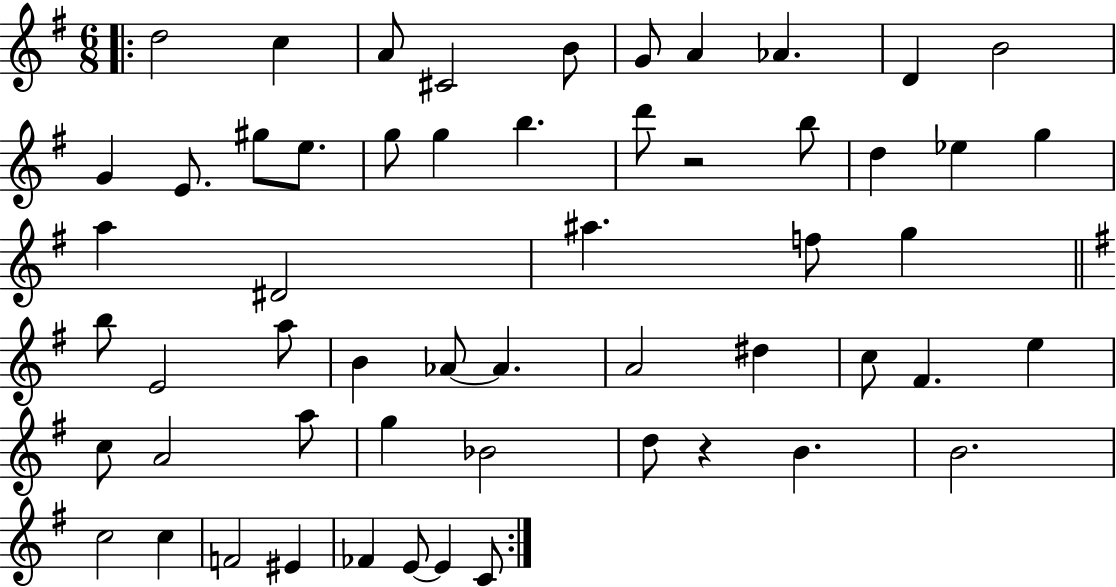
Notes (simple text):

D5/h C5/q A4/e C#4/h B4/e G4/e A4/q Ab4/q. D4/q B4/h G4/q E4/e. G#5/e E5/e. G5/e G5/q B5/q. D6/e R/h B5/e D5/q Eb5/q G5/q A5/q D#4/h A#5/q. F5/e G5/q B5/e E4/h A5/e B4/q Ab4/e Ab4/q. A4/h D#5/q C5/e F#4/q. E5/q C5/e A4/h A5/e G5/q Bb4/h D5/e R/q B4/q. B4/h. C5/h C5/q F4/h E#4/q Fb4/q E4/e E4/q C4/e